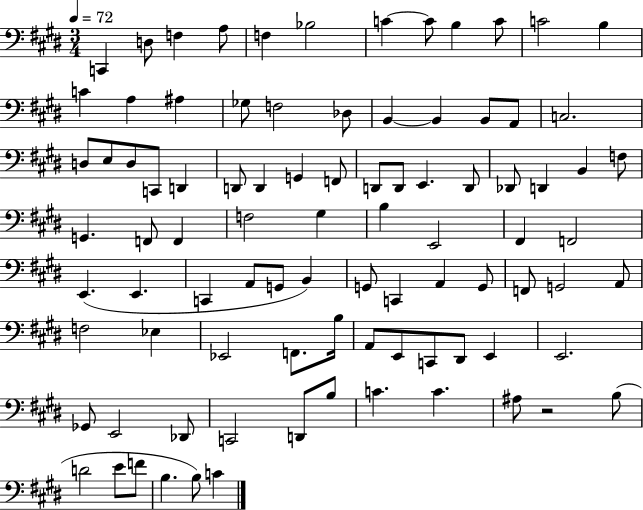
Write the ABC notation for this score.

X:1
T:
M:3/4
L:1/8
Q:1/4=72
K:E clef=bass
=C,,2 =D, =F,2 A, | =F,2 _B,4 | =C2- =C B,2 =C | =C4 B,2 |
=C2 A,2 ^A,2 | _G, =F,4 _D, | B,,2- B,,2 B,, A,, | =C,6 |
=D, E, =D, =C,, =D,,2 | =D,, =D,,2 =G,,2 =F,, | =D,, =D,, E,,3 =D,, | _D,, =D,,2 B,,2 =F, |
=G,,3 =F,, =F,,2 | =F,4 G,2 | B,2 E,,4 | F,,2 =F,,4 |
(E,,3 E,,3 | =C,,2 A,, =G,, B,,2) | =G,, =C,,2 A,,2 =G,, | =F,, =G,,4 A,, |
=F,4 _E,2 | _E,,4 =F,,3/2 B,/2 | A,, E,, =C,, D,, E,,2 | E,,6 |
_G,, E,,4 _D,, | =C,,4 =D,, B, | =C3 =C3 | ^A, z4 (B, |
=D4 E =F | B,3 B,) =C2 |]